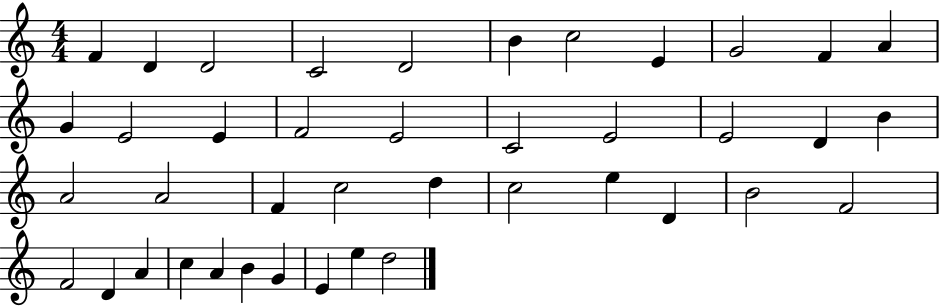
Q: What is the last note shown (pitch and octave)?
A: D5